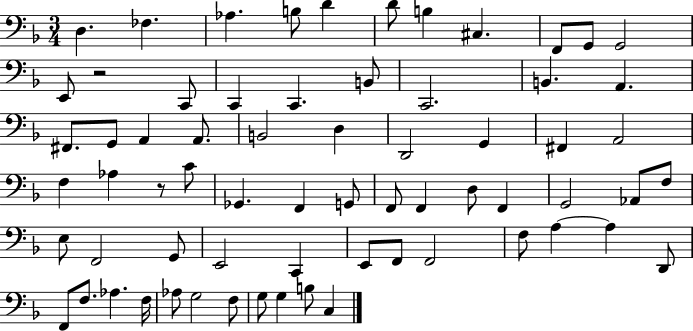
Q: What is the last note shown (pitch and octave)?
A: C3